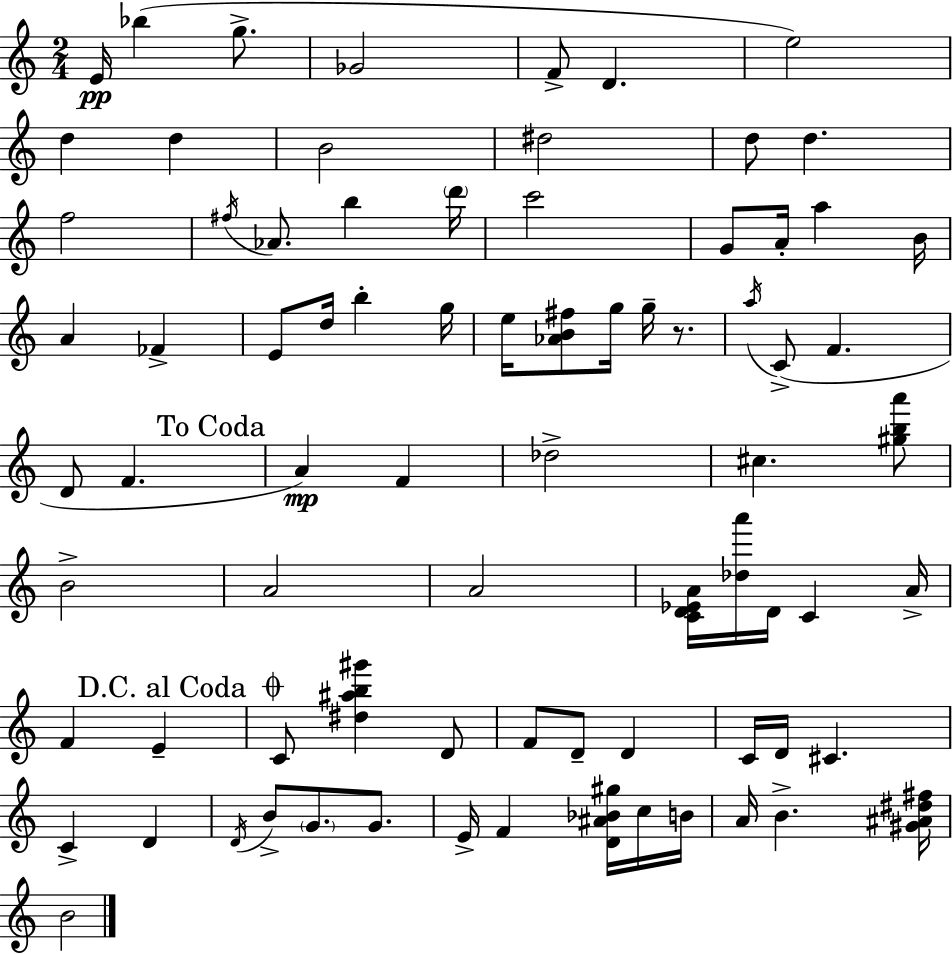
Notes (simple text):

E4/s Bb5/q G5/e. Gb4/h F4/e D4/q. E5/h D5/q D5/q B4/h D#5/h D5/e D5/q. F5/h {F#5/s} Ab4/e. B5/q D6/s C6/h G4/e A4/s A5/q B4/s A4/q Fb4/q E4/e D5/s B5/q G5/s E5/s [Ab4,B4,F#5]/e G5/s G5/s R/e. {A5/s} C4/e F4/q. D4/e F4/q. A4/q F4/q Db5/h C#5/q. [G#5,B5,A6]/e B4/h A4/h A4/h [C4,D4,Eb4,A4]/s [Db5,A6]/s D4/s C4/q A4/s F4/q E4/q C4/e [D#5,A#5,B5,G#6]/q D4/e F4/e D4/e D4/q C4/s D4/s C#4/q. C4/q D4/q {D4/s} B4/e G4/e. G4/e. E4/s F4/q [D4,A#4,Bb4,G#5]/s C5/s B4/s A4/s B4/q. [G#4,A#4,D#5,F#5]/s B4/h